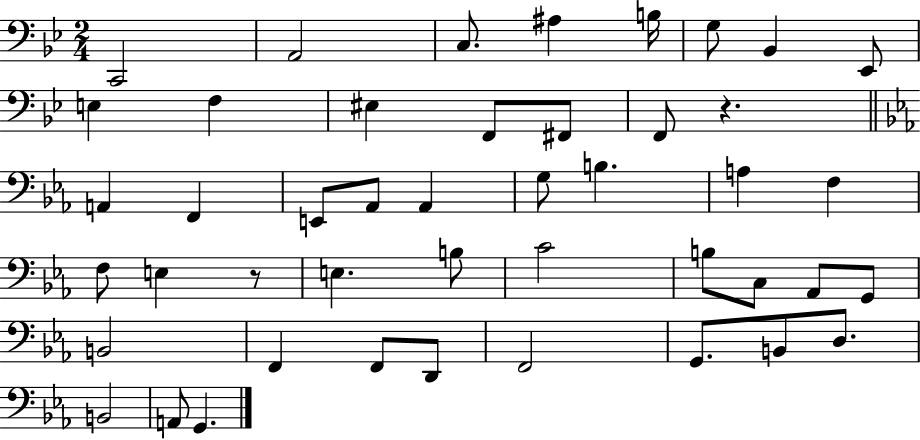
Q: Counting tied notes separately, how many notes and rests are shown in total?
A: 45